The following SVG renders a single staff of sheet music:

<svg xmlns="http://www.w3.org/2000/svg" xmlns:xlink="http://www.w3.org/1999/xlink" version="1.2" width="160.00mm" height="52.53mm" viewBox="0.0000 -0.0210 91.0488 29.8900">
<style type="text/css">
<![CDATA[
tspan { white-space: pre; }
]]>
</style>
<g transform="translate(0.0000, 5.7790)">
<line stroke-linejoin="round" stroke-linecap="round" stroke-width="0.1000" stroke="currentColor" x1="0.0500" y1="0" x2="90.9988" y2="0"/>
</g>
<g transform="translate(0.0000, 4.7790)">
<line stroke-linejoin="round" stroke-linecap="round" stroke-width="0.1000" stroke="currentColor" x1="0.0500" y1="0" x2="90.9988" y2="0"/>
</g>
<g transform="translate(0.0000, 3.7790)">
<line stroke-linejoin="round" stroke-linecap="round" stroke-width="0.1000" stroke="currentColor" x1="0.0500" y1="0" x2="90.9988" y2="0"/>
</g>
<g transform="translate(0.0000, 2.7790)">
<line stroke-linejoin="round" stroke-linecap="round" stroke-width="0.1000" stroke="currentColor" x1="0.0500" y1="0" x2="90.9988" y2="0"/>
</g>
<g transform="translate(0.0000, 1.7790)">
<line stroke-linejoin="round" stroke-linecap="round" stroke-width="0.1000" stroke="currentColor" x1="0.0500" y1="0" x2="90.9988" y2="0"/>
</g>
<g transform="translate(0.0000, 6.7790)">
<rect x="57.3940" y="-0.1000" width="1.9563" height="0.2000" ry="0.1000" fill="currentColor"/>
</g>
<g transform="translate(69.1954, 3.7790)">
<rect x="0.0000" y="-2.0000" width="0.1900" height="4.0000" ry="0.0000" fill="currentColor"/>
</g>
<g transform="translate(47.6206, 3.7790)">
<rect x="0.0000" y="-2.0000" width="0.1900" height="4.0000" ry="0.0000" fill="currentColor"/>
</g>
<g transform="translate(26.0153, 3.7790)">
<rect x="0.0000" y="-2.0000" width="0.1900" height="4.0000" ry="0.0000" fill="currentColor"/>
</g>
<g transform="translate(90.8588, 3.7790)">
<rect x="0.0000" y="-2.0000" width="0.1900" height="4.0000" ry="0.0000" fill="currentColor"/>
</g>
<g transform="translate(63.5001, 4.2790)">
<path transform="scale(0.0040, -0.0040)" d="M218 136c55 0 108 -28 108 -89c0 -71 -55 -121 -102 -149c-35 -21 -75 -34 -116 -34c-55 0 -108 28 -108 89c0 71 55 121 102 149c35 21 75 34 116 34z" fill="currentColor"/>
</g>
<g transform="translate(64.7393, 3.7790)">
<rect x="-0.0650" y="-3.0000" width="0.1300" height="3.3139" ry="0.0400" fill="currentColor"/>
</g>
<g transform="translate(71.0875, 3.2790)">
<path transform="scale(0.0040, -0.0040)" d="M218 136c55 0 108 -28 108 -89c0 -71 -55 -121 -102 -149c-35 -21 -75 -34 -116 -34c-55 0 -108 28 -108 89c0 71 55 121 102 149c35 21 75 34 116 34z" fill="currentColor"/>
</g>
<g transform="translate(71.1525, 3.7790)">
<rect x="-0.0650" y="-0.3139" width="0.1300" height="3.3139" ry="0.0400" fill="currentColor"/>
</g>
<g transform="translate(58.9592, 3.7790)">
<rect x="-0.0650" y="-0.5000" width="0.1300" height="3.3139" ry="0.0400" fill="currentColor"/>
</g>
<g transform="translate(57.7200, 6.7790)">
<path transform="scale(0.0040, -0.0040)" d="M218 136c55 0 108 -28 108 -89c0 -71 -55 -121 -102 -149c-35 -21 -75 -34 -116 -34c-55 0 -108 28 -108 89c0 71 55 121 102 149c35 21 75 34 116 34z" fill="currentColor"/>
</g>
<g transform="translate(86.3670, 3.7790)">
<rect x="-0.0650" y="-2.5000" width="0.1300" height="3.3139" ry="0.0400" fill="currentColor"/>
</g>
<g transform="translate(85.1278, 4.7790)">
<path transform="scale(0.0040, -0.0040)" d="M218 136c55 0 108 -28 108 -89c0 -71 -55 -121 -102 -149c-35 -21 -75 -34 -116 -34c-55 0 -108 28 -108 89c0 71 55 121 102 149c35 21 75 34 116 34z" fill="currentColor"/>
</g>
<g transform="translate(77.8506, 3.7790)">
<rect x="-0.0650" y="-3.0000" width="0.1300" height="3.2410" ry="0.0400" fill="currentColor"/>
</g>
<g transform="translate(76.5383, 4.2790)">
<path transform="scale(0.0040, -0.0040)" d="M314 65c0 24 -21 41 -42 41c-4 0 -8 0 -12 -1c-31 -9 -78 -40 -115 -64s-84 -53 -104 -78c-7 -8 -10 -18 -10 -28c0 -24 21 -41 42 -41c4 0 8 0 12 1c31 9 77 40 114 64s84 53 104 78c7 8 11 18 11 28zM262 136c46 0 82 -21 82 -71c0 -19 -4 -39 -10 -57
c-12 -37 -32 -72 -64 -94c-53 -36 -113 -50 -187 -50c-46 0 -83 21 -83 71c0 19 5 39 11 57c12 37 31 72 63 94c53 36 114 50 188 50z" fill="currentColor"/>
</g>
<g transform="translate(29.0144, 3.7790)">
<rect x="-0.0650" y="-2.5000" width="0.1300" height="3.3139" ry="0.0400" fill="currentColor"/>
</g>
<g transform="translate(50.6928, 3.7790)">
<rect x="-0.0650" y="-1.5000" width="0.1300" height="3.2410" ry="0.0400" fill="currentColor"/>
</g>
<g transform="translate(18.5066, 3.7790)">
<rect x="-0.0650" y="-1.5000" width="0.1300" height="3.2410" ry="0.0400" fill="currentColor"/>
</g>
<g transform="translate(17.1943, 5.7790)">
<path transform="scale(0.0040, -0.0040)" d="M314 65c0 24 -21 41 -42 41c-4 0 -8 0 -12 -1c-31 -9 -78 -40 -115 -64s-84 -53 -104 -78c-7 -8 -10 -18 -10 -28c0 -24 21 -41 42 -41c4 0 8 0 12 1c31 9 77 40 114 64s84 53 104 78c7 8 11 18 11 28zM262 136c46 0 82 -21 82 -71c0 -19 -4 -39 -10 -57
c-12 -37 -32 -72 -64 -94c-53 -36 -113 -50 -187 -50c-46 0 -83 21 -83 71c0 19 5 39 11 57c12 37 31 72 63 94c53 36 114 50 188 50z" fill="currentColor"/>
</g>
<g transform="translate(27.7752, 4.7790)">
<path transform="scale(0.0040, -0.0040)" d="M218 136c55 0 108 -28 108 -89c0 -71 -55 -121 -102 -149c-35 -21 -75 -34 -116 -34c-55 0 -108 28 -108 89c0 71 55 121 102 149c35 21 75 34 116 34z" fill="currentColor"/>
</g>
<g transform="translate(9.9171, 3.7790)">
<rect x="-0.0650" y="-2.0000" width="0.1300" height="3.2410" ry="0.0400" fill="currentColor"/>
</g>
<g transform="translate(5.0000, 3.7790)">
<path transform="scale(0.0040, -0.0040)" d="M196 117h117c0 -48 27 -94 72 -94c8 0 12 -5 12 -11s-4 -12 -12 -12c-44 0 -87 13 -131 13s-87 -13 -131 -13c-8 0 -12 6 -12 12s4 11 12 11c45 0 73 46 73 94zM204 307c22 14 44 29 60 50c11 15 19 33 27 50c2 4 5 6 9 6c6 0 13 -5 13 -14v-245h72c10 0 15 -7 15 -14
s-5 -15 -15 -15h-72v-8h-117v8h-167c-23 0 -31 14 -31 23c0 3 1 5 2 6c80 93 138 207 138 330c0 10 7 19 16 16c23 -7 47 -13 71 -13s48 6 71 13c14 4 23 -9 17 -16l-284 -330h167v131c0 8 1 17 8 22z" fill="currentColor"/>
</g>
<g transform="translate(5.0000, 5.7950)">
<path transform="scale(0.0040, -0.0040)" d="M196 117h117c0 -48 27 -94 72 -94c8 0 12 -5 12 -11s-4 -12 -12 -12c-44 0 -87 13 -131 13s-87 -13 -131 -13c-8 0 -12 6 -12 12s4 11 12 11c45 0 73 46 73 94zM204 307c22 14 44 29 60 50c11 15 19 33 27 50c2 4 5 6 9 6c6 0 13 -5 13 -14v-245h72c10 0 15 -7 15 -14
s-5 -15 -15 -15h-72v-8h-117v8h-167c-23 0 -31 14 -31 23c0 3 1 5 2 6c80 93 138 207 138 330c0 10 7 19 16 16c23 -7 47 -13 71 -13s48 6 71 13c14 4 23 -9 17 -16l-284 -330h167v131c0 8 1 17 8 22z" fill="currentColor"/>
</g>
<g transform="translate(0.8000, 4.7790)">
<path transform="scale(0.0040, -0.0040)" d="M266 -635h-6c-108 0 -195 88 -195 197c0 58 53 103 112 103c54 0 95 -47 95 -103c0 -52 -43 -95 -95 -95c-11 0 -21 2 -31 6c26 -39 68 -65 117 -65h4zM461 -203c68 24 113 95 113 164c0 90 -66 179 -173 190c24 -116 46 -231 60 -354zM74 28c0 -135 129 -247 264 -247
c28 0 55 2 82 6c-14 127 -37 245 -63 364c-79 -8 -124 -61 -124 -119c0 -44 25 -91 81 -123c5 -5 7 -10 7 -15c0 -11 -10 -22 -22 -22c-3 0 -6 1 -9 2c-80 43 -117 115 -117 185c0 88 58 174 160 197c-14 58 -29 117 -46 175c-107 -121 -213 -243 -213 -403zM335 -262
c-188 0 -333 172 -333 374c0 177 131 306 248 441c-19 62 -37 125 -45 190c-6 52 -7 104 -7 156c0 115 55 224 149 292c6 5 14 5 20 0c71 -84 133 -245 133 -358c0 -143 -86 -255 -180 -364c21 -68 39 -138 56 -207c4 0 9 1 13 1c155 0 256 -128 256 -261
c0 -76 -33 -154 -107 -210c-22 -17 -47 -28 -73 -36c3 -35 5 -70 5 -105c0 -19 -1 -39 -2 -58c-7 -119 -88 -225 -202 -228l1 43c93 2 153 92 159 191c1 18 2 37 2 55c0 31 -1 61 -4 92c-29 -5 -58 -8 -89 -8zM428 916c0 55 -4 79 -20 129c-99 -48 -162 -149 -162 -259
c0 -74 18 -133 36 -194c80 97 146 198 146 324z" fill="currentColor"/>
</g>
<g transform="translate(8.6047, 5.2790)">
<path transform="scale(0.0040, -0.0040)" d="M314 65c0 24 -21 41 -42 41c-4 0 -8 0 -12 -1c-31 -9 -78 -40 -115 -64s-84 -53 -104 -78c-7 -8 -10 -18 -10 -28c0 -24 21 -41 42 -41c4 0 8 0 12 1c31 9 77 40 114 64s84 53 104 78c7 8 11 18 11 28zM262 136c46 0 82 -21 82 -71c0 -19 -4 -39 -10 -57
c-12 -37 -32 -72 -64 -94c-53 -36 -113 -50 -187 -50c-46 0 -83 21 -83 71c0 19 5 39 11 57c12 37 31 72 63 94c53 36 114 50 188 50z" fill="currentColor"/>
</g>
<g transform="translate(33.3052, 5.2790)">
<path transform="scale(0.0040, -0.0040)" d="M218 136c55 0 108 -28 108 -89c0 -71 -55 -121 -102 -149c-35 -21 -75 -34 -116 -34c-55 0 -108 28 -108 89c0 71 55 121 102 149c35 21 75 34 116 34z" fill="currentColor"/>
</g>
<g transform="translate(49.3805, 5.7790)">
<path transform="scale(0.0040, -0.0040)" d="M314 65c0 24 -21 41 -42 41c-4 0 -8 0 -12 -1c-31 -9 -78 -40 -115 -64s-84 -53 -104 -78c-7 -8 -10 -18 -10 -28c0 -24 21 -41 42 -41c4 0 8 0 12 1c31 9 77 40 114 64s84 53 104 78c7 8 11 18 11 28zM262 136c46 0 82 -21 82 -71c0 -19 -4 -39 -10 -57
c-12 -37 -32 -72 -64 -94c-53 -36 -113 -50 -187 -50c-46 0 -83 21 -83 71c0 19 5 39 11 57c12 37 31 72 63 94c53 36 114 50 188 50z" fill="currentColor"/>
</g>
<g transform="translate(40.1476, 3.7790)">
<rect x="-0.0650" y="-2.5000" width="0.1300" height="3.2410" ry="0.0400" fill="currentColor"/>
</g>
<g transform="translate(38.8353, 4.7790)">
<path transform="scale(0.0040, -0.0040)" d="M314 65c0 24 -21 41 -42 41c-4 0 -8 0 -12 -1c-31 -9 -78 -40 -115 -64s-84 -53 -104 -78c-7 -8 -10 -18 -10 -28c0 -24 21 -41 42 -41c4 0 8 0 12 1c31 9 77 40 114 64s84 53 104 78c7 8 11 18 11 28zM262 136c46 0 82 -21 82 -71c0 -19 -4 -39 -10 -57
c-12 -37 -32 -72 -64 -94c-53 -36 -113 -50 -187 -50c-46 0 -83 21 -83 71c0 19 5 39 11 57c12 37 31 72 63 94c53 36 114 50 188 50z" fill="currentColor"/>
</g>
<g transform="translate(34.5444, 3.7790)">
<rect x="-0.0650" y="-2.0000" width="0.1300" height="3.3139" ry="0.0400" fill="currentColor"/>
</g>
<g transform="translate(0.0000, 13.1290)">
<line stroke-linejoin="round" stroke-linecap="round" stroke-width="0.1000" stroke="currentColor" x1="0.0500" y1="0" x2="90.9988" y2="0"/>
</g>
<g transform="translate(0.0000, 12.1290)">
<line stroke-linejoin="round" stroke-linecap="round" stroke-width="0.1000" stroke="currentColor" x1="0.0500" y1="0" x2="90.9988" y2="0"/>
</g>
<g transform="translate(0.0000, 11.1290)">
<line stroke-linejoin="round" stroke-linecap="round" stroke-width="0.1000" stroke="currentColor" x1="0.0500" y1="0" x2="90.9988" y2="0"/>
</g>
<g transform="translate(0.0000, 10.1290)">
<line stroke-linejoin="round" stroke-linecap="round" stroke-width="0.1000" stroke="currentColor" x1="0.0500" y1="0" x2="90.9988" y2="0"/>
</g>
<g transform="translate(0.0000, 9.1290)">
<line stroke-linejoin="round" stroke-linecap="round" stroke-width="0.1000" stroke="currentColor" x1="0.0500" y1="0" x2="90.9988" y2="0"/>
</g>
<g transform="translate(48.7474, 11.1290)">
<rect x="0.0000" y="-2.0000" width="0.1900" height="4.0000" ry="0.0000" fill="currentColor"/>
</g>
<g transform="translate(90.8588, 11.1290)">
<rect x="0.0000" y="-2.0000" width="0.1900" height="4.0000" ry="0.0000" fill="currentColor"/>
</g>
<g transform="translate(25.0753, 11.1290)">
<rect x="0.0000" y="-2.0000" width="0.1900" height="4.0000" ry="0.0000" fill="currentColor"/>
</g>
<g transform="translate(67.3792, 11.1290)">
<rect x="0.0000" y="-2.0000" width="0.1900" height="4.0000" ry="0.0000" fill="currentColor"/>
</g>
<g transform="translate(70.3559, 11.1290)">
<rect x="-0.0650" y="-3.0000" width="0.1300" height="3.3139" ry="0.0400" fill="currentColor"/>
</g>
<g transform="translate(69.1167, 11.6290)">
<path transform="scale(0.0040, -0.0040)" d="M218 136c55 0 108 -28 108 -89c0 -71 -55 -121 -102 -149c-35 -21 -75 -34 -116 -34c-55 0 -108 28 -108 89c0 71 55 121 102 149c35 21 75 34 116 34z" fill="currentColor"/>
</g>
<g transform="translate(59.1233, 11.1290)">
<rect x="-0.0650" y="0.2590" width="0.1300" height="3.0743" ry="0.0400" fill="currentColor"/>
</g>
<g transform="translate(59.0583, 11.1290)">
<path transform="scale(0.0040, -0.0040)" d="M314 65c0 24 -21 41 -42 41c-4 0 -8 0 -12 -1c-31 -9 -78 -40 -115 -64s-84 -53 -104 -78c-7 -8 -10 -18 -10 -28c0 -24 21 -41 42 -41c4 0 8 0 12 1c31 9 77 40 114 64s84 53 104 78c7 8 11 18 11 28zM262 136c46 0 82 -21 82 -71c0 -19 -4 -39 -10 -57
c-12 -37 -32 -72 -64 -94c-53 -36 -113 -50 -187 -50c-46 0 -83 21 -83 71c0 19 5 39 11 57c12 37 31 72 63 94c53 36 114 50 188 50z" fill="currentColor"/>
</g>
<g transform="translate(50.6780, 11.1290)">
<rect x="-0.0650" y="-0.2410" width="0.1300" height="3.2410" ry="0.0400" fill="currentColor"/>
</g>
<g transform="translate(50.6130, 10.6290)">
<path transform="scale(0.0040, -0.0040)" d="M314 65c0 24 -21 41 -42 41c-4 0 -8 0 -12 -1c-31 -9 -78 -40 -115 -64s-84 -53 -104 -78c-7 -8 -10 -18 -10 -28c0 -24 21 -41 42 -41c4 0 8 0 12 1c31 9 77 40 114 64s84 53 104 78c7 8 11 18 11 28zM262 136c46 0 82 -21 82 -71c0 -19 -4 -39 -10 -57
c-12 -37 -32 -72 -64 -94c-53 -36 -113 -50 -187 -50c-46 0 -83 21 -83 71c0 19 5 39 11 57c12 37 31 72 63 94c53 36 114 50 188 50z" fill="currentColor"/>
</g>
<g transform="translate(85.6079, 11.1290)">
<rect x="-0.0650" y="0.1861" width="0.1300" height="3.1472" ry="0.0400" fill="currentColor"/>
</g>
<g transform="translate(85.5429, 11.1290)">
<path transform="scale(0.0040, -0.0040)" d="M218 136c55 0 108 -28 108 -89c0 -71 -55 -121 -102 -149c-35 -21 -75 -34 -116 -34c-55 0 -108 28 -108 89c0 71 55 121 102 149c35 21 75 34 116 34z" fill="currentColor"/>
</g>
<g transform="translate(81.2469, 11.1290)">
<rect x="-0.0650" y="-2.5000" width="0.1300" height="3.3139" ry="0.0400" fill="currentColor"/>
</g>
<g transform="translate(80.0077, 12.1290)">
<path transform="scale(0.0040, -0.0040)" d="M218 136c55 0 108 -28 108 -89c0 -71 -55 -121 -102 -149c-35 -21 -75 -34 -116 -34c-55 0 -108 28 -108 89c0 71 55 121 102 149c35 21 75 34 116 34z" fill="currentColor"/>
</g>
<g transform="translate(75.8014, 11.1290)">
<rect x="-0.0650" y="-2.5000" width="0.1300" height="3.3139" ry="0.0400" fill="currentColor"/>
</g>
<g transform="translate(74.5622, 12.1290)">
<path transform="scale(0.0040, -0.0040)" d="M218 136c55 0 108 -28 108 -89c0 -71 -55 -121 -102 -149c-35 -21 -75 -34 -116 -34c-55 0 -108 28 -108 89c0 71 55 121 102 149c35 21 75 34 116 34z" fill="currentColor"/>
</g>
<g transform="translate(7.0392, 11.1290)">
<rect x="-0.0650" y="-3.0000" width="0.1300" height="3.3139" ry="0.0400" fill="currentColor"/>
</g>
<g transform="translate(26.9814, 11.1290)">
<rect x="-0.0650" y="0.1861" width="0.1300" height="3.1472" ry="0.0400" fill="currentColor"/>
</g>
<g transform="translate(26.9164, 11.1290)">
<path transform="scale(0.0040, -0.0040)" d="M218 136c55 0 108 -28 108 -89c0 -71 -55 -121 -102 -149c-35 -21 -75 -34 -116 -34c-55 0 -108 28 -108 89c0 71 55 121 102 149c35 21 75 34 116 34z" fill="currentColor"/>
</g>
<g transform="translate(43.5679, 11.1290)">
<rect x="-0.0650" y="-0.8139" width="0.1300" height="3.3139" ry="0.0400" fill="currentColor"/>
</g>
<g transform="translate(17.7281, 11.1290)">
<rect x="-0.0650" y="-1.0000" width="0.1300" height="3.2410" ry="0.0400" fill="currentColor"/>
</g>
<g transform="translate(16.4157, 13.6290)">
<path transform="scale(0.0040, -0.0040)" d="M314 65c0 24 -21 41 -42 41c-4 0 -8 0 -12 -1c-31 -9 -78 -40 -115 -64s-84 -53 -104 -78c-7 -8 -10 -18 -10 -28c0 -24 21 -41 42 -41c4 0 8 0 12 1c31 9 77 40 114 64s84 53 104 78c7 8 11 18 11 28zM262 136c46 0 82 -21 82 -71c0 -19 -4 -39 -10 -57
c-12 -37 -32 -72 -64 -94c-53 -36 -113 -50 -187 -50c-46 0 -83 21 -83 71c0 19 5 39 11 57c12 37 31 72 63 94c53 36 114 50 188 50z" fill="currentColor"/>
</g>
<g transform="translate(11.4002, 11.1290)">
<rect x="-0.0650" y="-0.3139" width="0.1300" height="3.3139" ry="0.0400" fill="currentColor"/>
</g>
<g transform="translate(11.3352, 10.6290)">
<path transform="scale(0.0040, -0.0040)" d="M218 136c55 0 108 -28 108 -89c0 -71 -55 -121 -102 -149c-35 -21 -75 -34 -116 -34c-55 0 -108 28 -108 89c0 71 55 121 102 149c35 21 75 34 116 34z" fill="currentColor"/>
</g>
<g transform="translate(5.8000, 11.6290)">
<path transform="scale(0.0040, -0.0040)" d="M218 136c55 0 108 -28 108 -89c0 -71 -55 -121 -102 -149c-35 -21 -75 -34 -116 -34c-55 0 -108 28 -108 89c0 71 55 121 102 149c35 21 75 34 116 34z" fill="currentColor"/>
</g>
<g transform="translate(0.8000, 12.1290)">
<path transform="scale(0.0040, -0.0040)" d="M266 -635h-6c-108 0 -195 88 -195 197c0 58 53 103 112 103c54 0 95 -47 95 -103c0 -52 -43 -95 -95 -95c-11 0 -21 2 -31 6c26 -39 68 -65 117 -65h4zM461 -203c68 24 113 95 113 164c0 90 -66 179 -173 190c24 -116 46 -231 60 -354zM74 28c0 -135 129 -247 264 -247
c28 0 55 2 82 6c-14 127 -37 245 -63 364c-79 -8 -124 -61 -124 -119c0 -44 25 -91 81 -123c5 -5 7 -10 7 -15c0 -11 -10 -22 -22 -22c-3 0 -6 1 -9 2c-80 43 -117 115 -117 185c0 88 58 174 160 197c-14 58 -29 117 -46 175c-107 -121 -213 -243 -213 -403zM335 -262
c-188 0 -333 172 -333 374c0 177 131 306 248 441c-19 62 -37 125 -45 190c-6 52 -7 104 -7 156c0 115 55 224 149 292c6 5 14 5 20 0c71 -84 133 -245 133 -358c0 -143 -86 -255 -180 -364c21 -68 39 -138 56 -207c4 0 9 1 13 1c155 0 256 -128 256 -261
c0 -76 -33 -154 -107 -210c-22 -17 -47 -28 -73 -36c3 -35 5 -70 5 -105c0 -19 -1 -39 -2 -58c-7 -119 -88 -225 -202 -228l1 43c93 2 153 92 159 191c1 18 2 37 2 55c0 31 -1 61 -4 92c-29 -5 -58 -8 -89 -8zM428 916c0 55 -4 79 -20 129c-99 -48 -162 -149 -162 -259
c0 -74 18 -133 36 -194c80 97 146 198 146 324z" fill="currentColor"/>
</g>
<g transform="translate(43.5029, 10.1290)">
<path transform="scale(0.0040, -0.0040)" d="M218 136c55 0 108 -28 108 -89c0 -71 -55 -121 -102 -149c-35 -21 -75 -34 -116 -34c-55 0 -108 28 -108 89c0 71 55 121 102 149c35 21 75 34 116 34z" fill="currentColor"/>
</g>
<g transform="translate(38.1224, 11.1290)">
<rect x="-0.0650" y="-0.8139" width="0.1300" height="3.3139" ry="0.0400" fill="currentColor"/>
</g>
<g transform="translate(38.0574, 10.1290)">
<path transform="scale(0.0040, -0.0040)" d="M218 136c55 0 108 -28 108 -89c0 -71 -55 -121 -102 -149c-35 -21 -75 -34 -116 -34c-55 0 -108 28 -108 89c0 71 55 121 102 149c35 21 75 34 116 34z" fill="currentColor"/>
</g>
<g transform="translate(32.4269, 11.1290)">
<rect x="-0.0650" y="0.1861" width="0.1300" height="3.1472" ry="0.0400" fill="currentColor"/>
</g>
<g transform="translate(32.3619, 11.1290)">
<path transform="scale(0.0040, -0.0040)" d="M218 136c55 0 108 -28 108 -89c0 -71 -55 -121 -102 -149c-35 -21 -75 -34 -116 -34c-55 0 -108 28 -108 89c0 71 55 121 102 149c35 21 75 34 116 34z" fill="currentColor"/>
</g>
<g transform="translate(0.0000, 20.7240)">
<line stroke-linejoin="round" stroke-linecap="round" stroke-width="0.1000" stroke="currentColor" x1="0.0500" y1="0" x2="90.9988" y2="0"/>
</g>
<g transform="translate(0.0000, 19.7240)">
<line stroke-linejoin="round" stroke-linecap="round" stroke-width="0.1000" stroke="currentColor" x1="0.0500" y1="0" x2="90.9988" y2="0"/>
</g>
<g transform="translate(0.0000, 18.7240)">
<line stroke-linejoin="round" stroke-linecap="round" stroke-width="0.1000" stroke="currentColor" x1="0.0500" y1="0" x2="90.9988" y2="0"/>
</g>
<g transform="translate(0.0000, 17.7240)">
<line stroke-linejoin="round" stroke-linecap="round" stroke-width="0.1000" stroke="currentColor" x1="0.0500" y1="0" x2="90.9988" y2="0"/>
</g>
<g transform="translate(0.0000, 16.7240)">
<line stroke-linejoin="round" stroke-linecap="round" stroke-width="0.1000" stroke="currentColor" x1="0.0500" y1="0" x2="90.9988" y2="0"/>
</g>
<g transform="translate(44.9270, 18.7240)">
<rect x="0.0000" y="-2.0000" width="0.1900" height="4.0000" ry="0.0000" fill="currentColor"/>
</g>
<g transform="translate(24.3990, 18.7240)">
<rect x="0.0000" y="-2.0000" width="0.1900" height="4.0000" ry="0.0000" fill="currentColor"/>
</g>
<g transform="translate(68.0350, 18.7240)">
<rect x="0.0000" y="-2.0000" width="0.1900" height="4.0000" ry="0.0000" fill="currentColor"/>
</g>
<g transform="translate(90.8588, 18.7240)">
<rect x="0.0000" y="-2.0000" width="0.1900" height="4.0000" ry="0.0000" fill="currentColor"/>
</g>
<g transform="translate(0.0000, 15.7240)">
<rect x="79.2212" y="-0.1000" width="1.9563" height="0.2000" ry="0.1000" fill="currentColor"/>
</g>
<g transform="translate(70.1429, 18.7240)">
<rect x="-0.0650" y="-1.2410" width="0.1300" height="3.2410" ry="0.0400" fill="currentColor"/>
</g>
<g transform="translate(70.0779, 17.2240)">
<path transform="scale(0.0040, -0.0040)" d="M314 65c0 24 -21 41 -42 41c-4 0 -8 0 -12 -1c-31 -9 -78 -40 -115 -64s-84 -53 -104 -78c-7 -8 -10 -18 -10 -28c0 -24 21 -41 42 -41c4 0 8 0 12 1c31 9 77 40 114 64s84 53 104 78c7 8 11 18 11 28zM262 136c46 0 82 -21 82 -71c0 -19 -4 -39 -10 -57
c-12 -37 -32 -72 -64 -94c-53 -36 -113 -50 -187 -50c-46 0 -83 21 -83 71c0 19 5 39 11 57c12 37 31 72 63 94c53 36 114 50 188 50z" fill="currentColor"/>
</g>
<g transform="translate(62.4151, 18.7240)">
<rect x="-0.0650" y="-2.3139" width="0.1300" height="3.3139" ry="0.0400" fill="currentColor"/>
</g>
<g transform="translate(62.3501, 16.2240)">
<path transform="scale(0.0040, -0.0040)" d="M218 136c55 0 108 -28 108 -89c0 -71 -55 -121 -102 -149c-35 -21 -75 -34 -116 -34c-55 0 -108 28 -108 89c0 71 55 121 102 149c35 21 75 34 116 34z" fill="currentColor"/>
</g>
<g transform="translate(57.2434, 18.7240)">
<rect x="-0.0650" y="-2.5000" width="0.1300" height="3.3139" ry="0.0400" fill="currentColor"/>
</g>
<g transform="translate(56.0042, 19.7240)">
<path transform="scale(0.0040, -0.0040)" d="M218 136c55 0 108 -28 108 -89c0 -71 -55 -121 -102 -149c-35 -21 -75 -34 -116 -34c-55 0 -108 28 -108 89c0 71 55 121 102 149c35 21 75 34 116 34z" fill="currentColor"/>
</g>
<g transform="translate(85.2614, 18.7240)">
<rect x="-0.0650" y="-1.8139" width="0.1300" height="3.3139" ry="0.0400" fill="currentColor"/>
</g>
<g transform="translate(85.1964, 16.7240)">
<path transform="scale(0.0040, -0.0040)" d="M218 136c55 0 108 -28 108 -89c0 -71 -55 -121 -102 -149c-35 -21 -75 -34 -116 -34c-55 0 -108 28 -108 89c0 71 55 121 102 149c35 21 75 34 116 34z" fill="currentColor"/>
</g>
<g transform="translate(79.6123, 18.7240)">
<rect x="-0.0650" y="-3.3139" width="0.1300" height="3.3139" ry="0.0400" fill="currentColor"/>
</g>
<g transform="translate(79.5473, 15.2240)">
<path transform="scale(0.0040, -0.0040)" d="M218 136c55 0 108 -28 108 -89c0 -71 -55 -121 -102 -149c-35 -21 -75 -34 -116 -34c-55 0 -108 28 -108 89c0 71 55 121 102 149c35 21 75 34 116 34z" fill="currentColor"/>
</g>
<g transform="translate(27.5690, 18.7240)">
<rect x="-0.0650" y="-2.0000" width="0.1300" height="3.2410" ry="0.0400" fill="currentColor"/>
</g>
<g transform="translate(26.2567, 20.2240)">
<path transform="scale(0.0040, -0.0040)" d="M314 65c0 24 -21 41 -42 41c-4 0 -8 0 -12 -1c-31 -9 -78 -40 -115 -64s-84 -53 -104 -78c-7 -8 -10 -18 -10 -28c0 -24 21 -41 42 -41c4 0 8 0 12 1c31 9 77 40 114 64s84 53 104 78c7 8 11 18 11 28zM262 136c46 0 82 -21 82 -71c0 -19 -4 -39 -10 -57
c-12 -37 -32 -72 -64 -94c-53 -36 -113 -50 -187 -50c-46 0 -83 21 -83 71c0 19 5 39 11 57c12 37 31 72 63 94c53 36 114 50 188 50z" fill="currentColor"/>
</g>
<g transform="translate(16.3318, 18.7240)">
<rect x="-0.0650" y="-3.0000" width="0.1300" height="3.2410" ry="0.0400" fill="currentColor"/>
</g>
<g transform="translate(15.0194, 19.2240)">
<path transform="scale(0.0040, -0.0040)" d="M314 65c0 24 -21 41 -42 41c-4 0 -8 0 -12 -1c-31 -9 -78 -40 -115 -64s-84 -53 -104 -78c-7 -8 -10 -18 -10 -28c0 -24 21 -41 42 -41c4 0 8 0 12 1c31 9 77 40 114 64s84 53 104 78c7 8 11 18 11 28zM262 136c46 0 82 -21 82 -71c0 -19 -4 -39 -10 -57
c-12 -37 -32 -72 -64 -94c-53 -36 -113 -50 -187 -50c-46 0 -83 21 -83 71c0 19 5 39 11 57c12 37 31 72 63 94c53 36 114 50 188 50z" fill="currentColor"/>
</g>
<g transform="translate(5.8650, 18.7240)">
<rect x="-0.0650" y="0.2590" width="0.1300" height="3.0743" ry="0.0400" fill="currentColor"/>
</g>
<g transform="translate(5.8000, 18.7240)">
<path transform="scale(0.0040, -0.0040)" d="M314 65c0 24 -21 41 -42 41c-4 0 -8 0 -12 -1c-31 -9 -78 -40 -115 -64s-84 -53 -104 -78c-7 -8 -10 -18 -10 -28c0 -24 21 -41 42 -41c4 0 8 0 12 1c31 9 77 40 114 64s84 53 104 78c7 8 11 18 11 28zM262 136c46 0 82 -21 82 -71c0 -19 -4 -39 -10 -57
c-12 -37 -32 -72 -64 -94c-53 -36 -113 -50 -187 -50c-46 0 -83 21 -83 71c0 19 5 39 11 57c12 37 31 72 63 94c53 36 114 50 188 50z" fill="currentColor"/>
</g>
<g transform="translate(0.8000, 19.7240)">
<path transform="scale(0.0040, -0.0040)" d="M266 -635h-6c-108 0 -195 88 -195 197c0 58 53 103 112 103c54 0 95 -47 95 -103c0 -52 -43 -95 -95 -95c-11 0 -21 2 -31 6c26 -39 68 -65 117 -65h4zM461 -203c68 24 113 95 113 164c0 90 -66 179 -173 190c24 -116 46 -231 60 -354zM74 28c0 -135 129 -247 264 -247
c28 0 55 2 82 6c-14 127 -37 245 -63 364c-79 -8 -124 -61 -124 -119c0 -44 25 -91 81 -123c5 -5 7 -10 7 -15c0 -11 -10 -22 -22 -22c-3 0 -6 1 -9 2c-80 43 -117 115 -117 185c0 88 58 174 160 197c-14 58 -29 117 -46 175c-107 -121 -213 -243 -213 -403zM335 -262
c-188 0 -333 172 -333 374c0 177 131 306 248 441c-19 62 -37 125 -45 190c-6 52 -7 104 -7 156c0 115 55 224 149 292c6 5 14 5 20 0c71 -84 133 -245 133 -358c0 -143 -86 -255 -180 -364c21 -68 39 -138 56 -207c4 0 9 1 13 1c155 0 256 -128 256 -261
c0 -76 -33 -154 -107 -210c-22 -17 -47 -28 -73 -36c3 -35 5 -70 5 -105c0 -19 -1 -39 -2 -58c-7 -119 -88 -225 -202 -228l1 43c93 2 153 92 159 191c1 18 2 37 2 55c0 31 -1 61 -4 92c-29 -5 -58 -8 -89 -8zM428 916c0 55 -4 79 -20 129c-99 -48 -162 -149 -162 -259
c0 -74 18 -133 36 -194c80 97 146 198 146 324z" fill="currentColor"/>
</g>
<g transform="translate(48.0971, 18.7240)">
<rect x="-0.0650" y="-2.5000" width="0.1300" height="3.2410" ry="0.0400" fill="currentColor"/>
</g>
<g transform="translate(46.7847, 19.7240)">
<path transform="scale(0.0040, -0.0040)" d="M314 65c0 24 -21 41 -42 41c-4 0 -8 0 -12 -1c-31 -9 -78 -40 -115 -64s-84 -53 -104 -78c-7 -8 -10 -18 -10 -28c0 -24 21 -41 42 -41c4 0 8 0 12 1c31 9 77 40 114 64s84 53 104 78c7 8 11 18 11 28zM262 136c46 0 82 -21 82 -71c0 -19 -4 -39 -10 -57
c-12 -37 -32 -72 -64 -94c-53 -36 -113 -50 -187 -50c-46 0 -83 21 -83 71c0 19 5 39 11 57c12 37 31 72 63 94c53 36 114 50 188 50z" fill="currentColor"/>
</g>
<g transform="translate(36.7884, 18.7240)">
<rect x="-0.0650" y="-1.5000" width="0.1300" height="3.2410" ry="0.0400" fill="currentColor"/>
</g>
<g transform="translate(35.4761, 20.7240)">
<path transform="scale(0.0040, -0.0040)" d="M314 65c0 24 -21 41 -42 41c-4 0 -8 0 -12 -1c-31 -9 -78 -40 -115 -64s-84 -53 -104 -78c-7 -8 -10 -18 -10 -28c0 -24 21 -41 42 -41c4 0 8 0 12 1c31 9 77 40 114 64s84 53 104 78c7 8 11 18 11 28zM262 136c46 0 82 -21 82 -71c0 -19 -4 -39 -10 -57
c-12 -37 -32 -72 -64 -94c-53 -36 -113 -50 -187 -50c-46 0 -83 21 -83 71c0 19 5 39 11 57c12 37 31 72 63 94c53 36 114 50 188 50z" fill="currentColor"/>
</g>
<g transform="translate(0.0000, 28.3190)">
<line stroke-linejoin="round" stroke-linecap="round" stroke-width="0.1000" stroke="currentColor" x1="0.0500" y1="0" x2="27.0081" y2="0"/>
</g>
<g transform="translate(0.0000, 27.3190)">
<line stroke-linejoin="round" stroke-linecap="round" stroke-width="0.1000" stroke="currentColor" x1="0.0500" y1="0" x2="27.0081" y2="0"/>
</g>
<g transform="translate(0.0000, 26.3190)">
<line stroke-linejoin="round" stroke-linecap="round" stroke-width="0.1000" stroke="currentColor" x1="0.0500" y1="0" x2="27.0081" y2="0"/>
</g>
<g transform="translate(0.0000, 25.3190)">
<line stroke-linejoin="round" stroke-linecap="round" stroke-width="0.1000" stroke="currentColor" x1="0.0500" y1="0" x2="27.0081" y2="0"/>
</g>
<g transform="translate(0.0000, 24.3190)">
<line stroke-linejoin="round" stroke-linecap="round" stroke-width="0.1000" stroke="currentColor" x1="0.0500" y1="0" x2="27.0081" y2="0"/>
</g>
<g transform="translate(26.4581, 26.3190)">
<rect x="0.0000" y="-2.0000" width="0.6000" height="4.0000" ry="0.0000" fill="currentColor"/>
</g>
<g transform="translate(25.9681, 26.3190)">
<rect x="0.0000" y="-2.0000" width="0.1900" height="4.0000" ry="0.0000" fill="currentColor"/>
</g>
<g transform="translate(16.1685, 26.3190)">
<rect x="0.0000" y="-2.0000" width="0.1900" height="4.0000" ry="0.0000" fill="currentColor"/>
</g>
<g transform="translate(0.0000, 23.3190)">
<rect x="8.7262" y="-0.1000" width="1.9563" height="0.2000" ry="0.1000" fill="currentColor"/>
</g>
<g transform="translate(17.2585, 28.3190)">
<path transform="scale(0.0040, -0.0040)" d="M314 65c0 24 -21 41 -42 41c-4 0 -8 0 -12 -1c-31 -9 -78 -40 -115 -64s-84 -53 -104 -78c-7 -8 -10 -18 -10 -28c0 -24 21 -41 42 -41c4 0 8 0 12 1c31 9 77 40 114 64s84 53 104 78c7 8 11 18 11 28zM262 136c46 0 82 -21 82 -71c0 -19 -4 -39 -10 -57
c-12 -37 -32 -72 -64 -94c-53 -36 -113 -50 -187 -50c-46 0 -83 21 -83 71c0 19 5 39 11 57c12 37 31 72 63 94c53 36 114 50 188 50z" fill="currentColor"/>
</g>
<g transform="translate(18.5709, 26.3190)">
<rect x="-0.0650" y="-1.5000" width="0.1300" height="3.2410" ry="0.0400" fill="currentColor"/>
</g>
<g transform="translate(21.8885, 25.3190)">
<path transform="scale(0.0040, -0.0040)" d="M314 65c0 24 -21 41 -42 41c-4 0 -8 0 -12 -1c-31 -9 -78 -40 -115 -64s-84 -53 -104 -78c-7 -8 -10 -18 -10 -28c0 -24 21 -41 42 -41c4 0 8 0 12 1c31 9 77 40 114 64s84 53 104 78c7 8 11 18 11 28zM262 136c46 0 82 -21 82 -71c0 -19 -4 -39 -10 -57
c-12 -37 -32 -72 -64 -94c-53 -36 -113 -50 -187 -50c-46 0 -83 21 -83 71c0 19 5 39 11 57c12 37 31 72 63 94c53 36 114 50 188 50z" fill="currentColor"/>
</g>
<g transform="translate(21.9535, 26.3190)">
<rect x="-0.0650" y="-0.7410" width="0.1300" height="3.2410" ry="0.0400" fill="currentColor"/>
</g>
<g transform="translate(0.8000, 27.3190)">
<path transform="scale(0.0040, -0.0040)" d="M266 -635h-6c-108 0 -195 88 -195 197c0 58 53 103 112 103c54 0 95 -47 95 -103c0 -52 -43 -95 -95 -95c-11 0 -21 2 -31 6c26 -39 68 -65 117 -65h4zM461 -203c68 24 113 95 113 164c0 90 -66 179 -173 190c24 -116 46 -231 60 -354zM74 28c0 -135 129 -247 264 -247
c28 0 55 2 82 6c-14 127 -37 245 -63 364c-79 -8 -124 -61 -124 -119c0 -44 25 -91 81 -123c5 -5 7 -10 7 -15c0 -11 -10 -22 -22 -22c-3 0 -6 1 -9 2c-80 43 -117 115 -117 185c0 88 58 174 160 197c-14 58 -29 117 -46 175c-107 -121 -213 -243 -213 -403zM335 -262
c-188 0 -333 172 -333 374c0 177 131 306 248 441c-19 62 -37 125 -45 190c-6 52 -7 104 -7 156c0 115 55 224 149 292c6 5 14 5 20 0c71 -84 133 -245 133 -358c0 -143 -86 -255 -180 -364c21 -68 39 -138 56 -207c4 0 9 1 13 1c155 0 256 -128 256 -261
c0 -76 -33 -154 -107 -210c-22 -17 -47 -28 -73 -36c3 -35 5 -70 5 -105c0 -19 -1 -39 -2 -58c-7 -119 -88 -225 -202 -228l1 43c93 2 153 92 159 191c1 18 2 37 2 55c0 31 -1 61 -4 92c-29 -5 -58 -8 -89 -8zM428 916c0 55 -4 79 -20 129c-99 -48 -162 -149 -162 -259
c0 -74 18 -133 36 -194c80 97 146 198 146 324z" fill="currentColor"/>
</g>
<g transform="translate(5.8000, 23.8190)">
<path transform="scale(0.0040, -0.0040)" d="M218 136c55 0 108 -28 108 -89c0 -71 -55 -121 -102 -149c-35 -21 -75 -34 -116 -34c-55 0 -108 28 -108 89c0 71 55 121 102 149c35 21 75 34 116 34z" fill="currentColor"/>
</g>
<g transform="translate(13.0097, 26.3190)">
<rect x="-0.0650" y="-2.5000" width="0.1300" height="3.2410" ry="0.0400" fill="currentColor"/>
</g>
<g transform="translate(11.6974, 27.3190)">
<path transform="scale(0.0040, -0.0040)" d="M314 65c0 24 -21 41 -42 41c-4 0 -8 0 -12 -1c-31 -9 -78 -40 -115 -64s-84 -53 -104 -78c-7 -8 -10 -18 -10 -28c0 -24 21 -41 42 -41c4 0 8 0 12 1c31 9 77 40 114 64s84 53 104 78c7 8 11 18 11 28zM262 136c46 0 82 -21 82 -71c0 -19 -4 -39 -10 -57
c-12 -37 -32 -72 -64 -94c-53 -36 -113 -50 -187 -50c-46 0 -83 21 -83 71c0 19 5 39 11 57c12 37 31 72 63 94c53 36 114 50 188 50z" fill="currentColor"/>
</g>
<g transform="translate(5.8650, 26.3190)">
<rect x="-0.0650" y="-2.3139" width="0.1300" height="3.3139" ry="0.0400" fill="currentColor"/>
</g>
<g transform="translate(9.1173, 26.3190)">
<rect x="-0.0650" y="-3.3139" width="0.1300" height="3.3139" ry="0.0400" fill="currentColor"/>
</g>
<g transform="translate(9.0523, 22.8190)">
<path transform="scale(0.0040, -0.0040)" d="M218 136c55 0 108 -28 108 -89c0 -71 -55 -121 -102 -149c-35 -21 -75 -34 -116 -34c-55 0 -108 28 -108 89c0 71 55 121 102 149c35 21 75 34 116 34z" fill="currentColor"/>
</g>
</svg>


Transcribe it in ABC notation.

X:1
T:
M:4/4
L:1/8
K:C
F4 E4 | G2 F2 G4 | E4 C2 A2 | c2 A4 G2 |
A2 c2 D4 | B2 B2 d2 d2 | c4 B4 | A2 G2 G2 B2 |
B4 A4 | F4 E4 | G4 G2 g2 | e4 b2 f2 |
g2 b2 G4 | E4 d4 |]